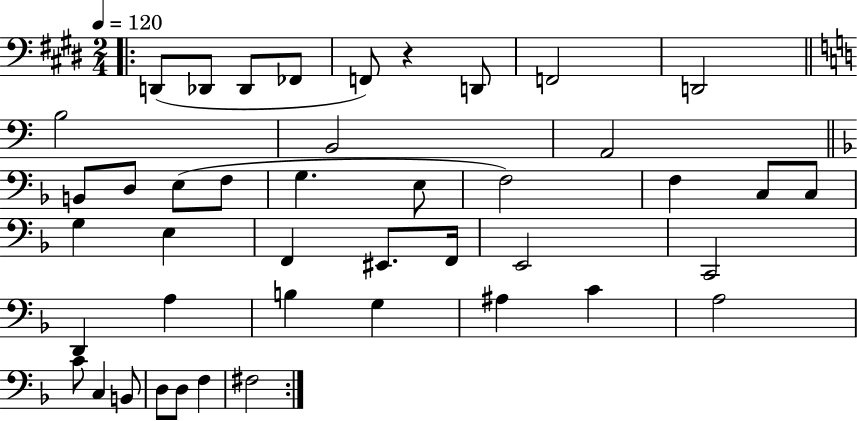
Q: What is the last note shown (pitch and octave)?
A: F#3